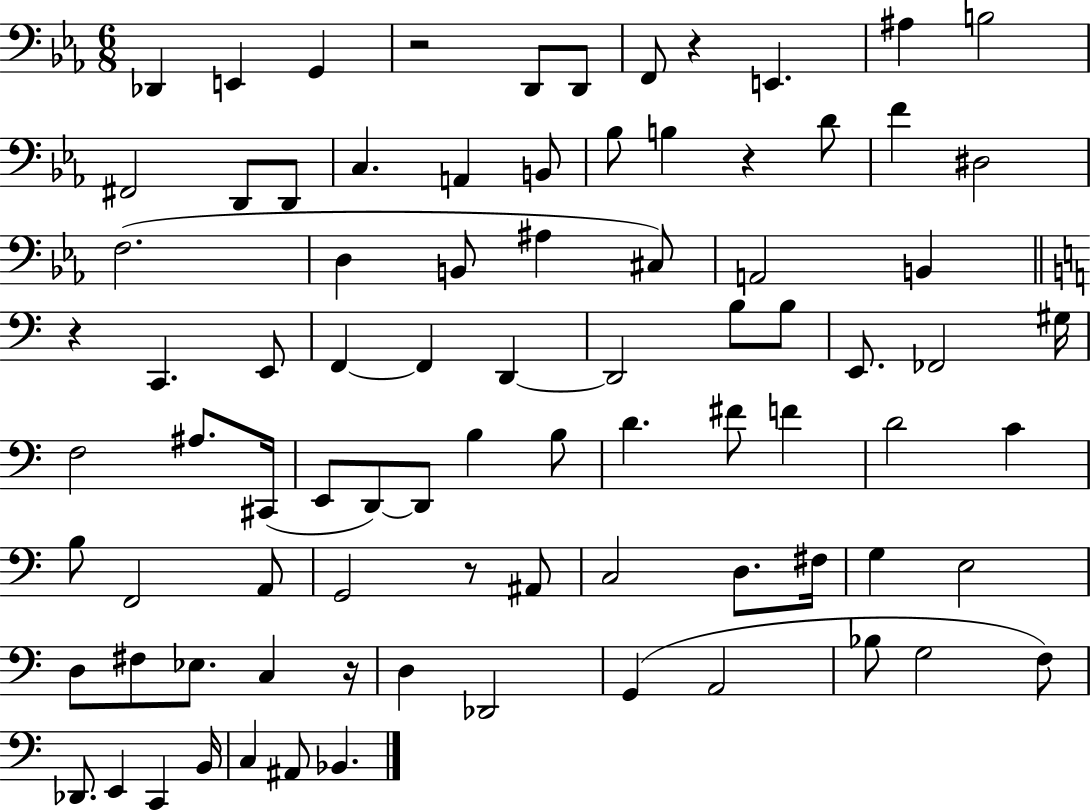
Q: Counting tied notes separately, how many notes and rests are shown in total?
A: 85